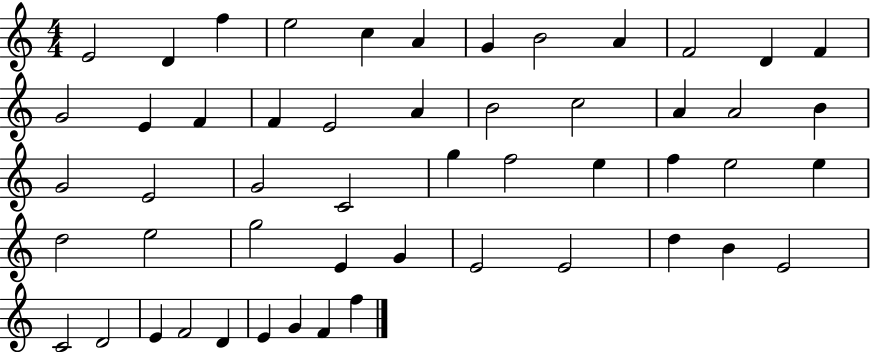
E4/h D4/q F5/q E5/h C5/q A4/q G4/q B4/h A4/q F4/h D4/q F4/q G4/h E4/q F4/q F4/q E4/h A4/q B4/h C5/h A4/q A4/h B4/q G4/h E4/h G4/h C4/h G5/q F5/h E5/q F5/q E5/h E5/q D5/h E5/h G5/h E4/q G4/q E4/h E4/h D5/q B4/q E4/h C4/h D4/h E4/q F4/h D4/q E4/q G4/q F4/q F5/q